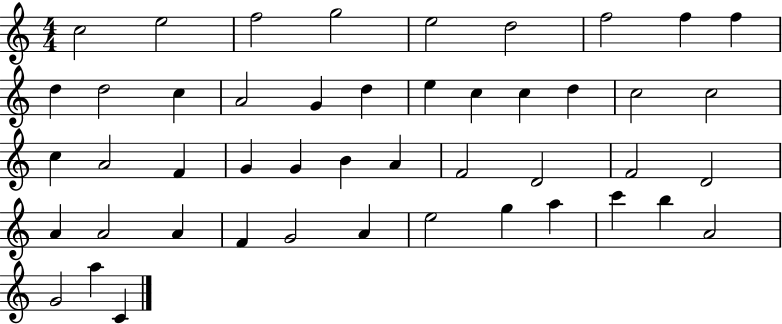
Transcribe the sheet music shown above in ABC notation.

X:1
T:
M:4/4
L:1/8
K:C
c4 e4 | f4 g4 | e4 d4 | f4 f2 f2 |
d2 d4 c2 | A4 G2 d2 | e2 c2 c2 d2 | c4 c4 |
c2 A4 F2 | G2 G2 B2 A2 | F4 D4 | F4 D4 |
A2 A4 A2 | F2 G4 A2 | e4 g2 a2 | c'2 b2 A4 |
G4 a2 C2 |]